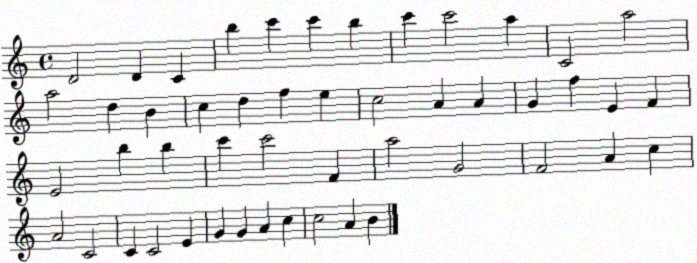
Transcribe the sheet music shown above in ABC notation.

X:1
T:
M:C
L:1/8
K:C
D4 D2 C2 | b2 c'2 c'2 b2 | c'2 c'4 a2 | C4 a4 |
a4 d2 B2 | c2 d2 f2 e2 | c4 A2 A2 | G2 f2 E2 F2 |
E4 b2 b2 | c'2 c'4 F2 | a4 G4 | F4 A2 c2 |
A4 C4 | C2 C4 E2 | G2 G2 A2 c2 | c4 A2 B2 |]